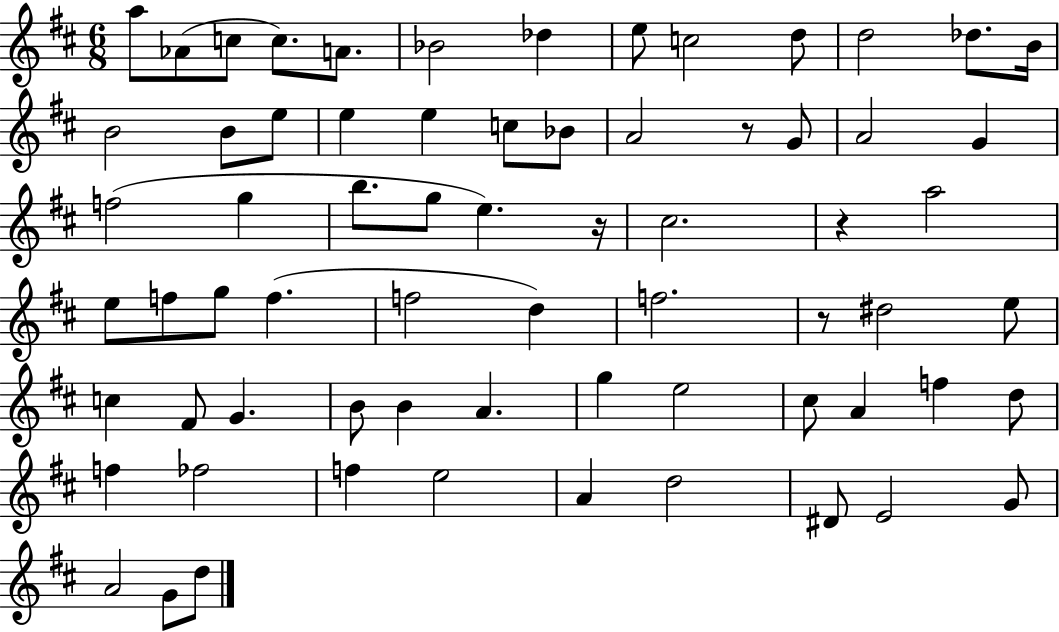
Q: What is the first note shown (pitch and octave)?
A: A5